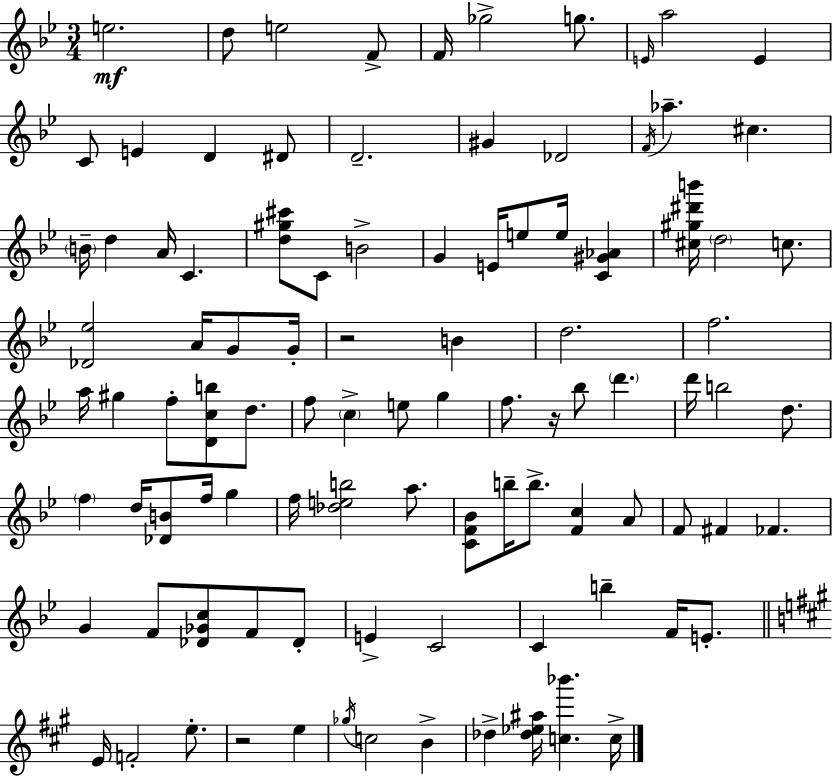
E5/h. D5/e E5/h F4/e F4/s Gb5/h G5/e. {E4/s} A5/h E4/q C4/e E4/q D4/q D#4/e D4/h. G#4/q Db4/h {F4/s} Ab5/q. C#5/q. B4/s D5/q A4/s C4/q. [D5,G#5,C#6]/e C4/e B4/h G4/q E4/s E5/e E5/s [C4,G#4,Ab4]/q [C#5,G#5,D#6,B6]/s D5/h C5/e. [Db4,Eb5]/h A4/s G4/e G4/s R/h B4/q D5/h. F5/h. A5/s G#5/q F5/e [D4,C5,B5]/e D5/e. F5/e C5/q E5/e G5/q F5/e. R/s Bb5/e D6/q. D6/s B5/h D5/e. F5/q D5/s [Db4,B4]/e F5/s G5/q F5/s [Db5,E5,B5]/h A5/e. [C4,F4,Bb4]/e B5/s B5/e. [F4,C5]/q A4/e F4/e F#4/q Fb4/q. G4/q F4/e [Db4,Gb4,C5]/e F4/e Db4/e E4/q C4/h C4/q B5/q F4/s E4/e. E4/s F4/h E5/e. R/h E5/q {Gb5/s} C5/h B4/q Db5/q [Db5,Eb5,A#5]/s [C5,Bb6]/q. C5/s